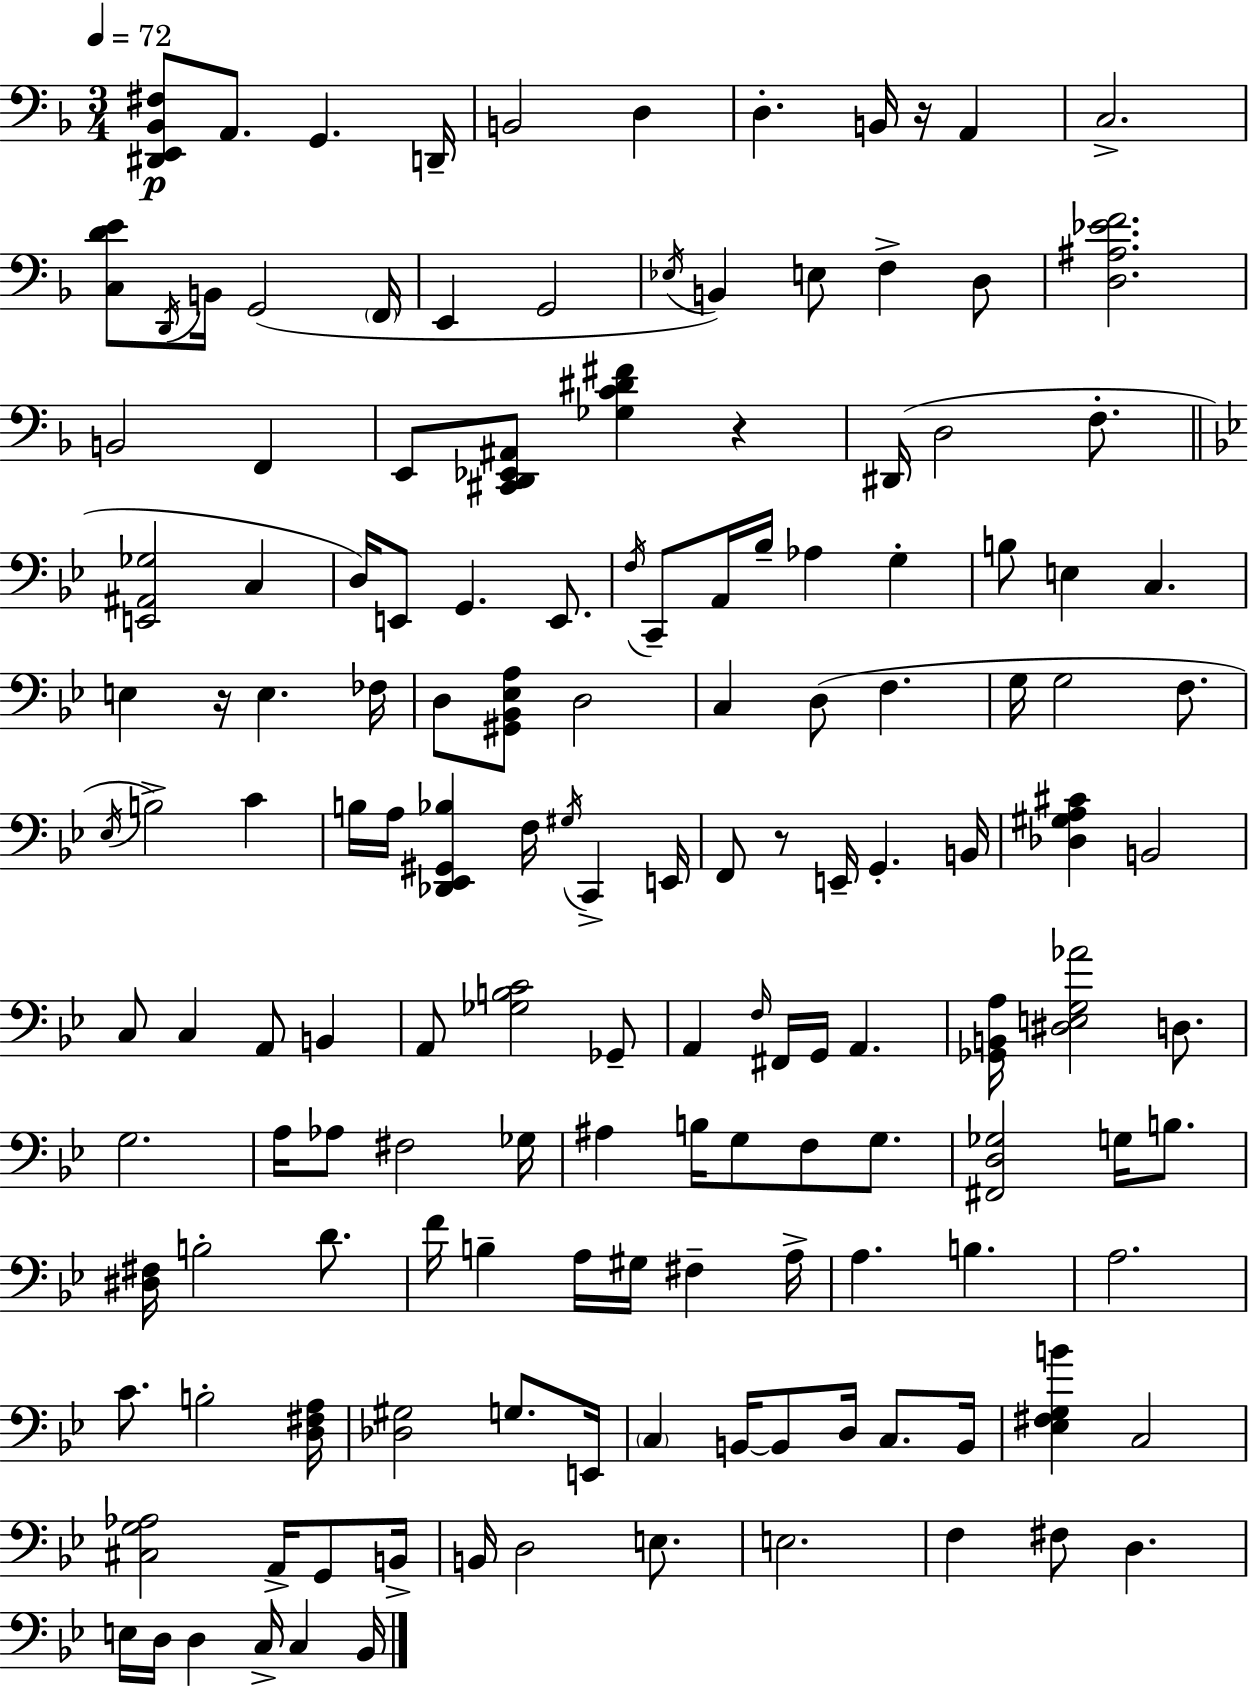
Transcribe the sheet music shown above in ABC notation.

X:1
T:
M:3/4
L:1/8
Q:1/4=72
K:F clef=bass
!p![^D,,E,,B,,^F,] A,,3/2 G,,3 !tenuto!=D,,/2 | =B,,4 D,2 | .D,3 =B,,/2 z/2 A,,2 | !accent!C,6 |
[C,DE] {/D,,/2} =B,,/2 (G,,4 F,,/2 | E,,2 G,,4 | {/_E,/2} =B,,2) =E, !accent!F,2 D, | [D,^A,_EF]6 |
=B,,4 F,,2 | E,, [^C,,D,,_E,,^A,,] [_G,=C^D^F]2 z2 | (^D,,/2 =D,4 .F,3/2 ||
K:Gm clef=bass
[=E,,^A,,_G,]4 C,2 | D,/2) =E,, G,,3 =E,,3/2 | {/F,/2} !tenuto!C,, A,,/2 !tenuto!B,/2 _A,2 .G,2 | =B, =E,2 C,3 |
=E,2 z/2 =E,3 _F,/2 | D, [^G,,B,,E,A,] D,4 | C,2 (D, F,3 | G,/2 G,4 F,3/2 |
{/E,/2} !accent!=B,4) C2 | =B,/2 A,/2 [_D,,E,,^G,,_B,]2 F,/2 {/^G,/2} !accent!C,,2 =E,,/2 | F,, z !tenuto!=E,,/2 .G,,3 =B,,/2 | [_D,^G,A,^C]2 =B,,4 |
C, C,2 A,, =B,,2 | A,, [_G,=B,C]4 !tenuto!_G,, | A,,2 {F,/2} ^F,,/2 G,,/2 A,,3 | [_G,,=B,,A,]/2 [^D,=E,=G,_A]4 =D,3/2 |
G,6 | A,/2 _A, ^F,4 _G,/2 | ^A,2 =B,/2 G, F, G,3/2 | [^F,,D,_G,]4 =G,/2 =B,3/2 |
[^D,^F,]/2 .=B,4 =D3/2 | F/2 !tenuto!=B,2 A,/2 ^G,/2 !tenuto!^F,2 !accent!A,/2 | A,3 =B,3 | A,6 |
C3/2 .=B,4 [D,^F,A,]/2 | [_D,^G,]4 =G,3/2 =E,,/2 | C,2 =B,,/2- =B,, D,/2 C,3/2 =B,,/2 | [E,^F,G,=B]2 C,4 |
[^C,G,_A,]4 !accent!=A,,/2 G,, !accent!=B,,/2 | =B,,/2 D,4 =E,3/2 | =E,6 | F,2 ^F, D,3 |
=E,/2 D,/2 D,2 !accent!C,/2 C,2 B,,/2 |]